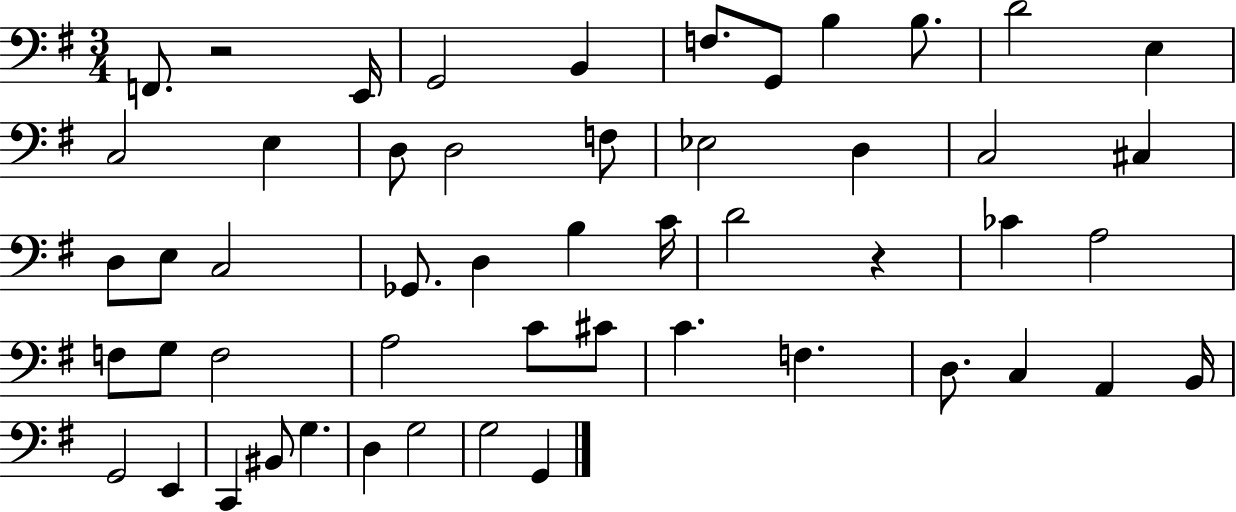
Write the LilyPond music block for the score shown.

{
  \clef bass
  \numericTimeSignature
  \time 3/4
  \key g \major
  f,8. r2 e,16 | g,2 b,4 | f8. g,8 b4 b8. | d'2 e4 | \break c2 e4 | d8 d2 f8 | ees2 d4 | c2 cis4 | \break d8 e8 c2 | ges,8. d4 b4 c'16 | d'2 r4 | ces'4 a2 | \break f8 g8 f2 | a2 c'8 cis'8 | c'4. f4. | d8. c4 a,4 b,16 | \break g,2 e,4 | c,4 bis,8 g4. | d4 g2 | g2 g,4 | \break \bar "|."
}